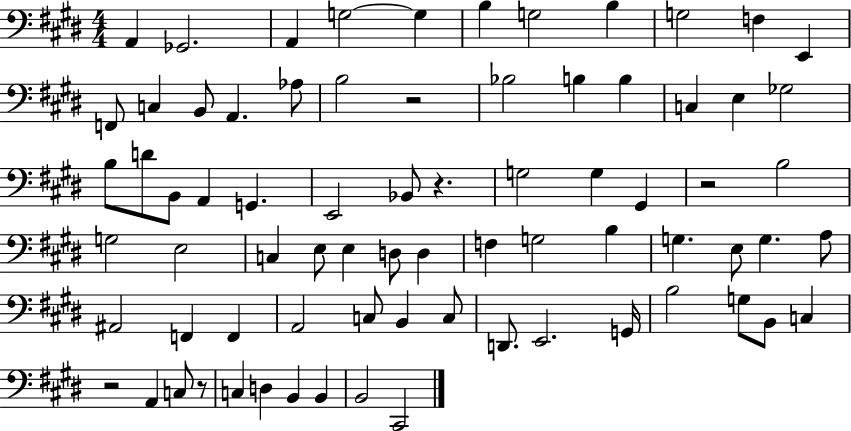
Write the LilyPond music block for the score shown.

{
  \clef bass
  \numericTimeSignature
  \time 4/4
  \key e \major
  a,4 ges,2. | a,4 g2~ g4 | b4 g2 b4 | g2 f4 e,4 | \break f,8 c4 b,8 a,4. aes8 | b2 r2 | bes2 b4 b4 | c4 e4 ges2 | \break b8 d'8 b,8 a,4 g,4. | e,2 bes,8 r4. | g2 g4 gis,4 | r2 b2 | \break g2 e2 | c4 e8 e4 d8 d4 | f4 g2 b4 | g4. e8 g4. a8 | \break ais,2 f,4 f,4 | a,2 c8 b,4 c8 | d,8. e,2. g,16 | b2 g8 b,8 c4 | \break r2 a,4 c8 r8 | c4 d4 b,4 b,4 | b,2 cis,2 | \bar "|."
}